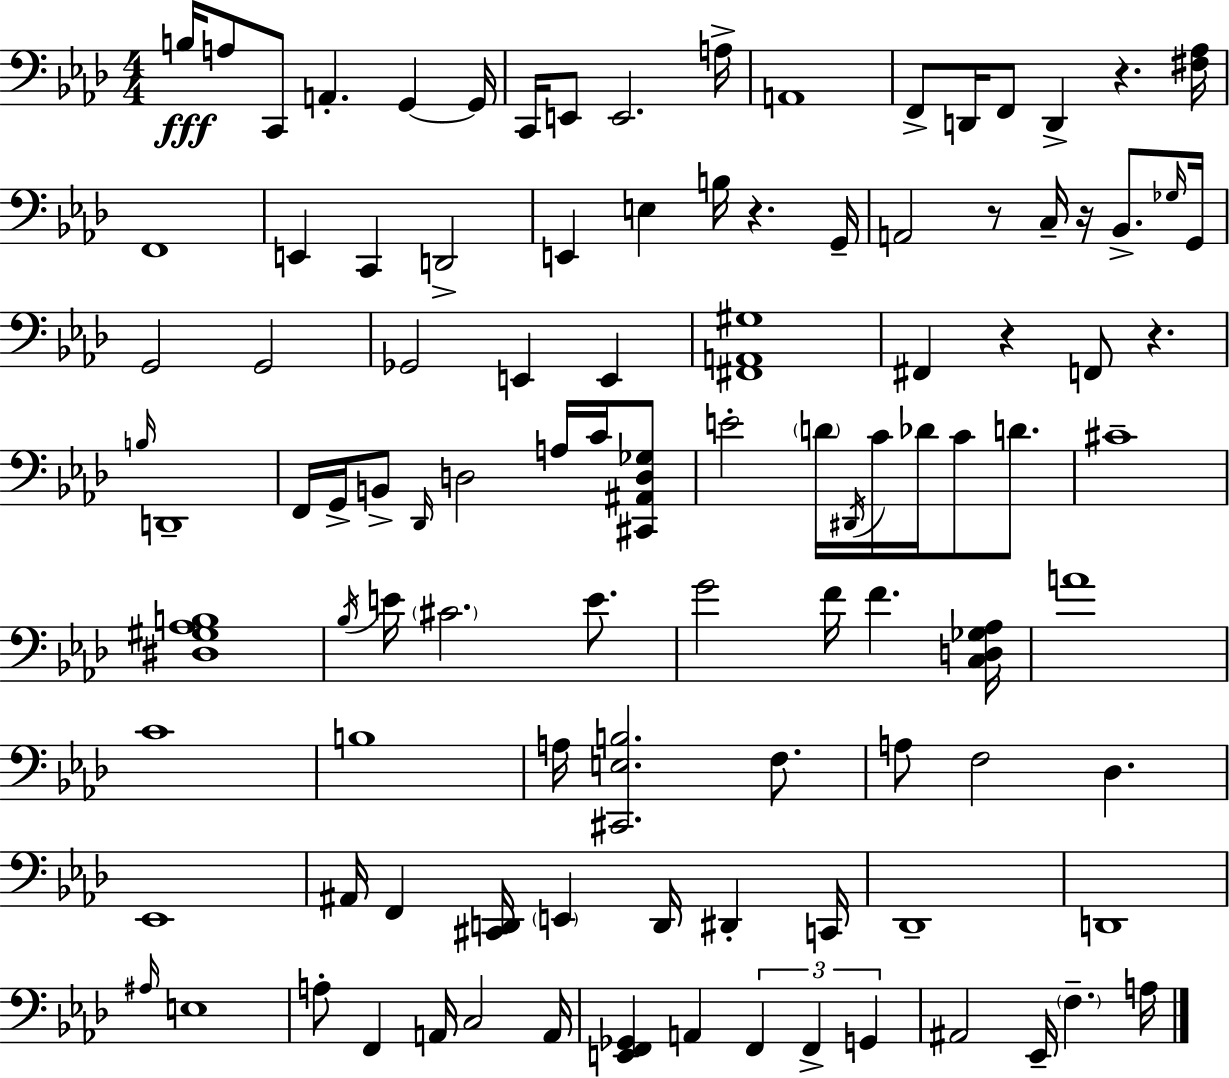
{
  \clef bass
  \numericTimeSignature
  \time 4/4
  \key aes \major
  b16\fff a8 c,8 a,4.-. g,4~ g,16 | c,16 e,8 e,2. a16-> | a,1 | f,8-> d,16 f,8 d,4-> r4. <fis aes>16 | \break f,1 | e,4 c,4 d,2-> | e,4 e4 b16 r4. g,16-- | a,2 r8 c16-- r16 bes,8.-> \grace { ges16 } g,16 | \break g,2 g,2 | ges,2 e,4 e,4 | <fis, a, gis>1 | fis,4 r4 f,8 r4. | \break \grace { b16 } d,1-- | f,16 g,16-> b,8-> \grace { des,16 } d2 a16 c'16 <cis, ais, d ges>8 | e'2-. \parenthesize d'16 \acciaccatura { dis,16 } c'16 des'16 c'8 d'8. | cis'1-- | \break <dis gis aes b>1 | \acciaccatura { bes16 } e'16 \parenthesize cis'2. e'8. | g'2 f'16 f'4. <c d ges aes>16 | a'1 | \break c'1 | b1 | a16 <cis, e b>2. f8. | a8 f2 des4. | \break ees,1 | ais,16 f,4 <cis, d,>16 \parenthesize e,4 d,16 dis,4-. c,16 | des,1-- | d,1 | \break \grace { ais16 } e1 | a8-. f,4 a,16 c2 a,16 | <e, f, ges,>4 a,4 \tuplet 3/2 { f,4 f,4-> g,4 } | ais,2 ees,16-- \parenthesize f4.-- a16 | \break \bar "|."
}